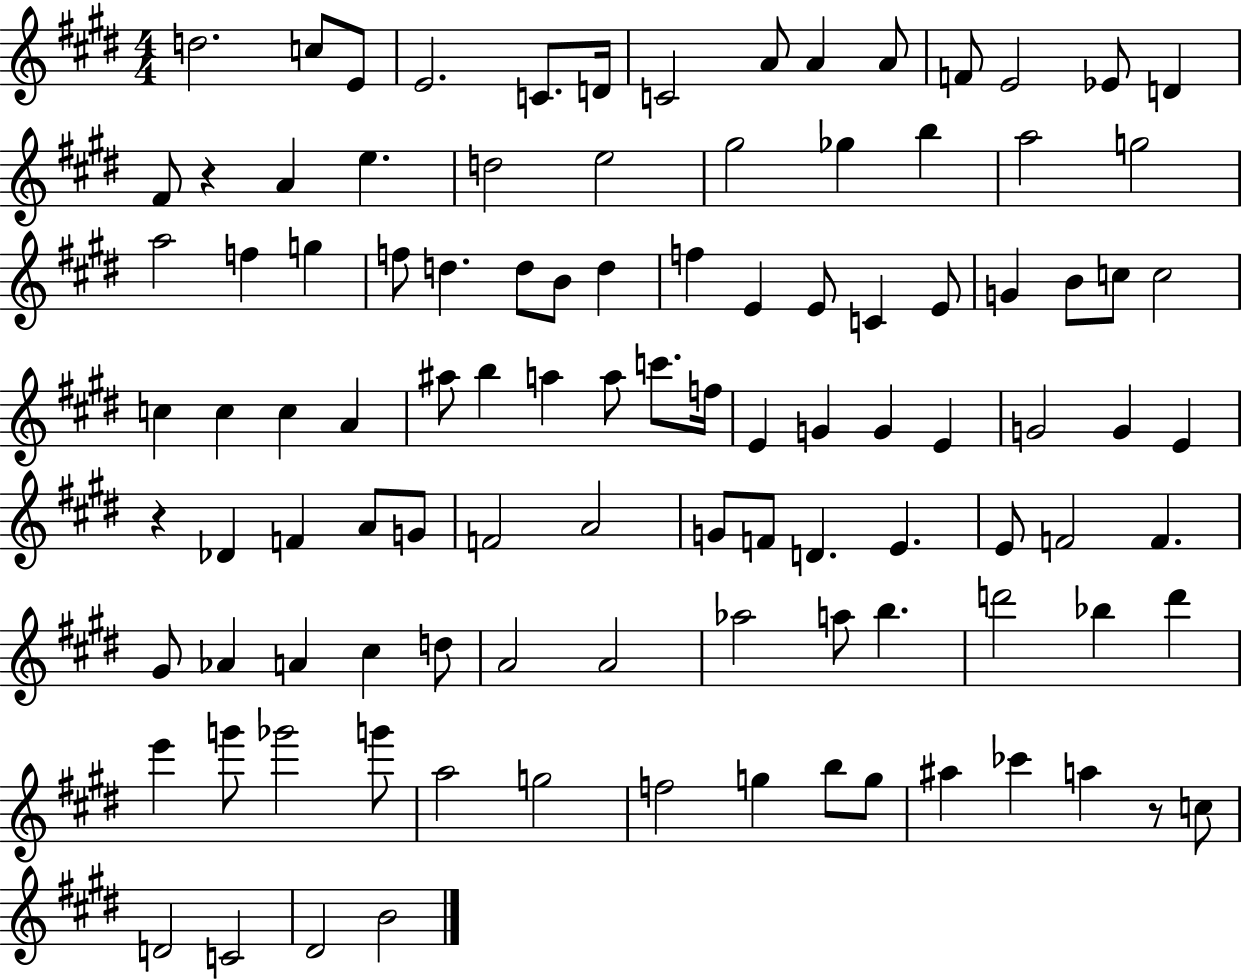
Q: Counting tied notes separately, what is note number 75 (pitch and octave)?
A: C#5